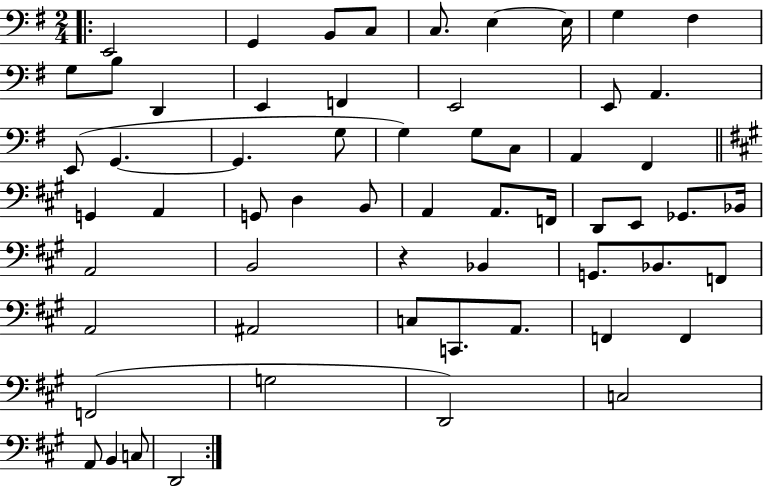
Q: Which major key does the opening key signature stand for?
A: G major